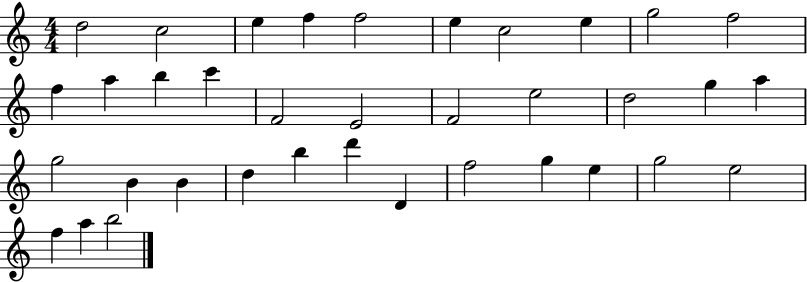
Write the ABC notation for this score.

X:1
T:
M:4/4
L:1/8
K:C
d4 c4 | e2 f2 f4 | e2 c4 e2 | g4 f4 |
f2 a2 b2 c'2 | F4 E4 | F4 e4 | d4 g2 a2 |
g4 B2 B2 | d2 b2 d'2 D2 | f4 g2 e2 | g4 e4 |
f2 a2 b4 |]